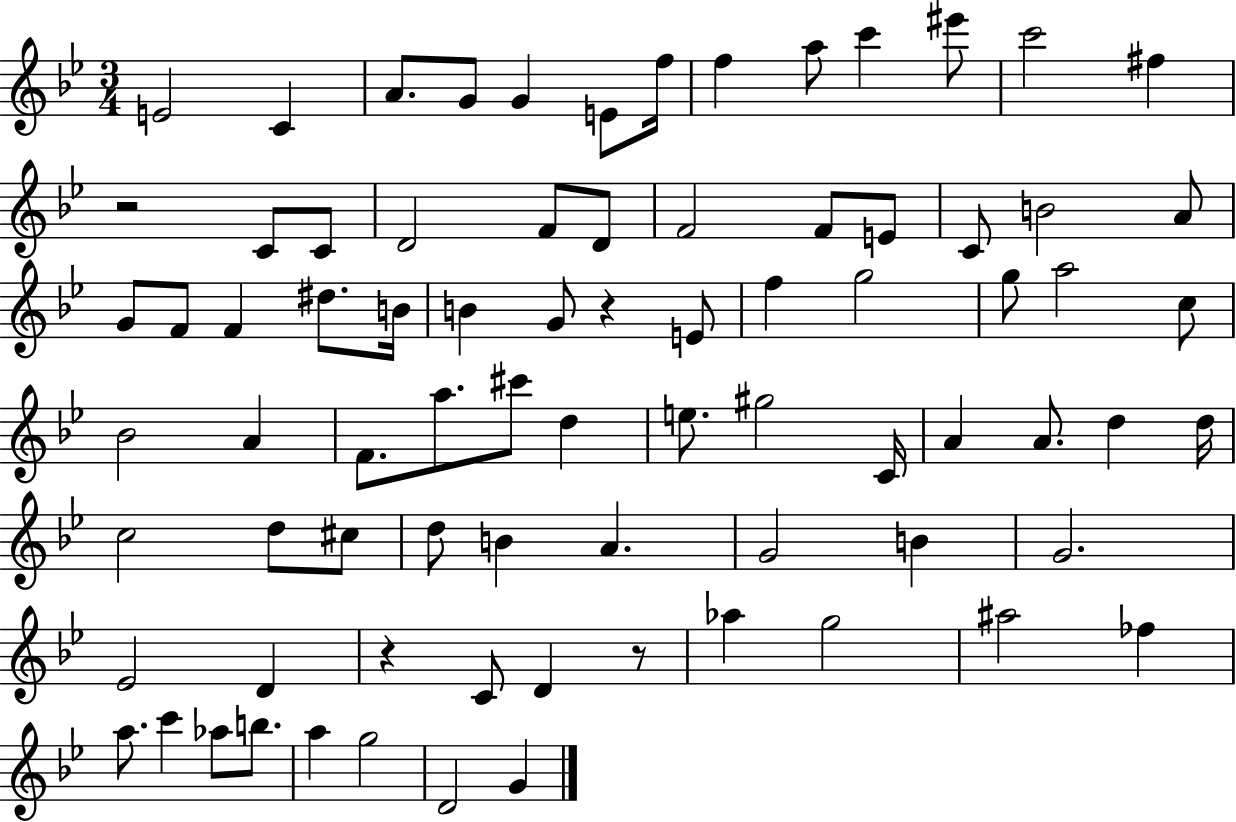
E4/h C4/q A4/e. G4/e G4/q E4/e F5/s F5/q A5/e C6/q E#6/e C6/h F#5/q R/h C4/e C4/e D4/h F4/e D4/e F4/h F4/e E4/e C4/e B4/h A4/e G4/e F4/e F4/q D#5/e. B4/s B4/q G4/e R/q E4/e F5/q G5/h G5/e A5/h C5/e Bb4/h A4/q F4/e. A5/e. C#6/e D5/q E5/e. G#5/h C4/s A4/q A4/e. D5/q D5/s C5/h D5/e C#5/e D5/e B4/q A4/q. G4/h B4/q G4/h. Eb4/h D4/q R/q C4/e D4/q R/e Ab5/q G5/h A#5/h Fb5/q A5/e. C6/q Ab5/e B5/e. A5/q G5/h D4/h G4/q